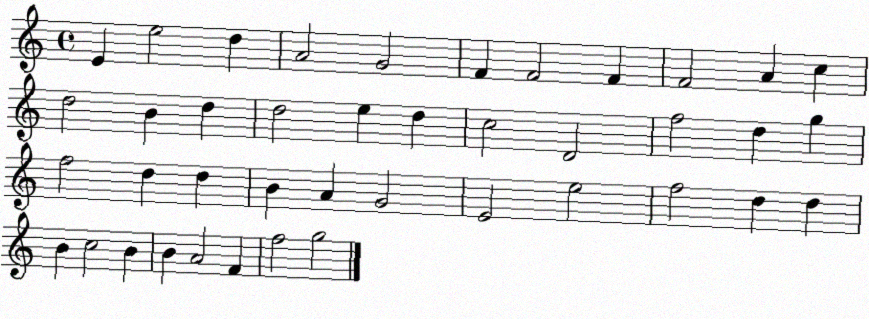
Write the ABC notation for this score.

X:1
T:
M:C
L:1/8
K:C
E2 e4 d2 | A4 G4 | F2 F4 F2 | F4 A2 c2 |
d4 B2 d2 | d4 e2 d2 | c4 D4 | f4 d2 g2 |
f4 d2 d2 | B2 A2 G4 | E4 e4 | f4 d2 d2 |
B2 c4 B2 | B2 A4 F2 | f4 g4 |]